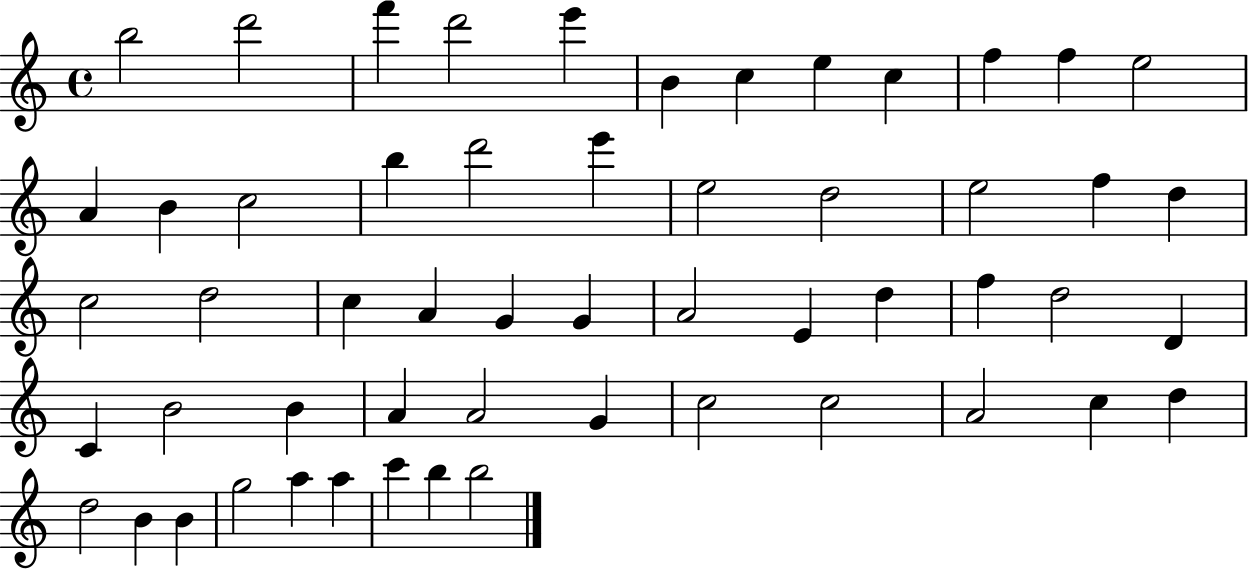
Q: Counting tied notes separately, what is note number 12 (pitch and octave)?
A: E5